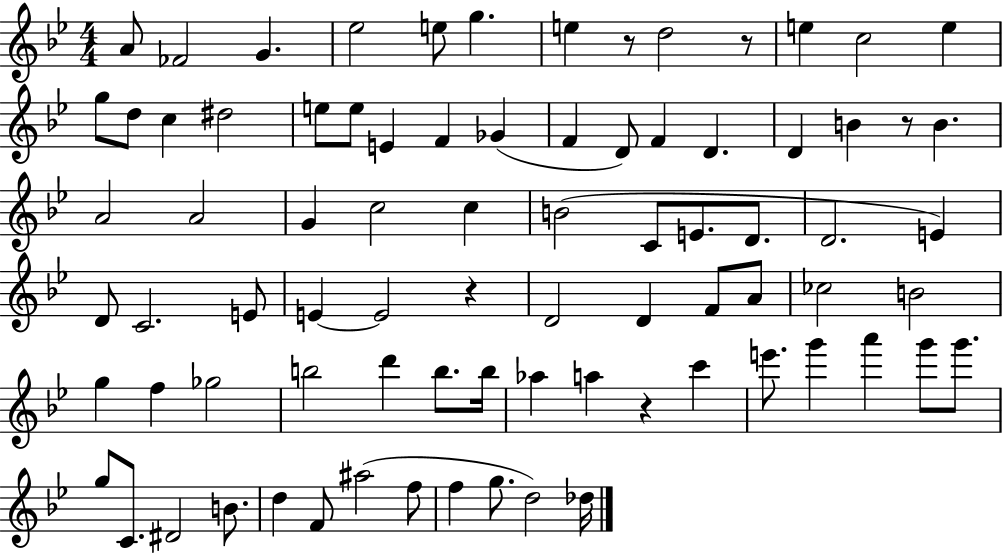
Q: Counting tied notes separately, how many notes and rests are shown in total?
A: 81